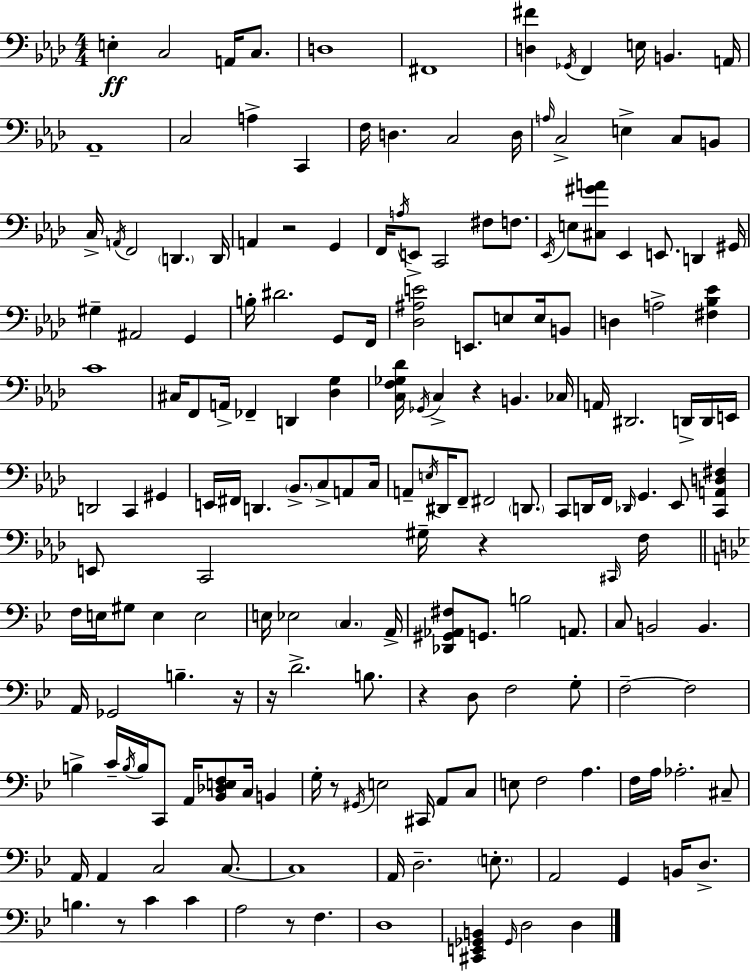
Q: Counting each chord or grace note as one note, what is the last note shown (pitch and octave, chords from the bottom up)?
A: D3